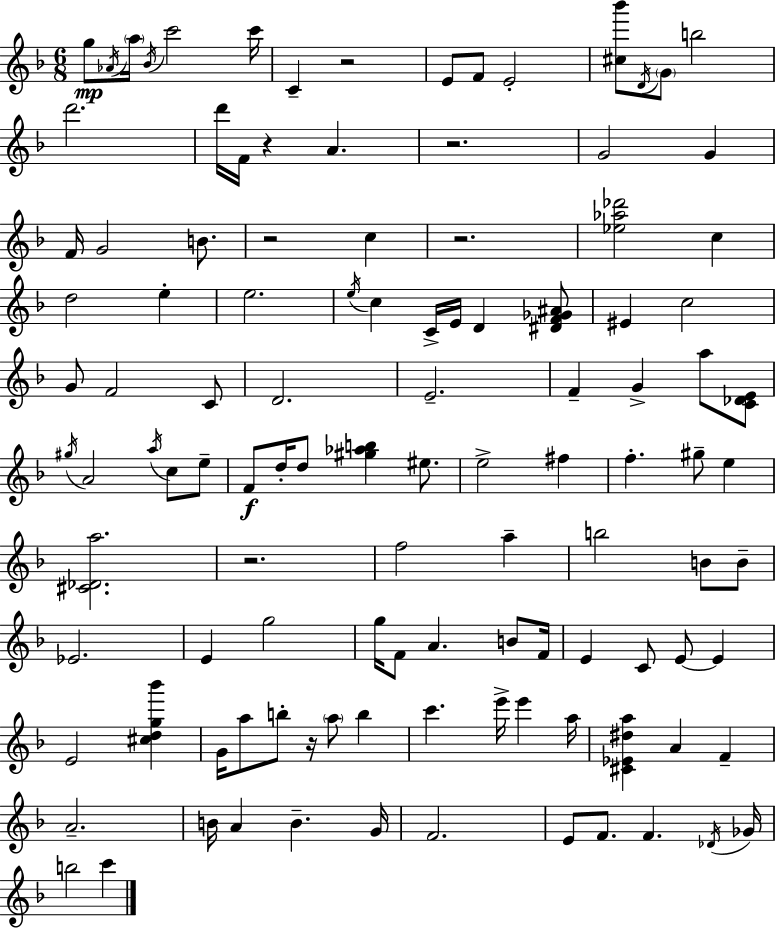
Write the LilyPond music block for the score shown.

{
  \clef treble
  \numericTimeSignature
  \time 6/8
  \key f \major
  g''8\mp \acciaccatura { aes'16 } \parenthesize a''16 \acciaccatura { bes'16 } c'''2 c'''16 | c'4-- r2 | e'8 f'8 e'2-. | <cis'' bes'''>8 \acciaccatura { d'16 } \parenthesize g'8 b''2 | \break d'''2. | d'''16 f'16 r4 a'4. | r2. | g'2 g'4 | \break f'16 g'2 b'8. | r2 c''4 | r2. | <ees'' aes'' des'''>2 c''4 | \break d''2 e''4-. | e''2. | \acciaccatura { e''16 } c''4 c'16-> e'16 d'4 <dis' f' ges' ais'>8 | eis'4 c''2 | \break g'8 f'2 c'8 | d'2. | e'2.-- | f'4-- g'4-> a''8 <c' des' e'>8 | \break \acciaccatura { gis''16 } a'2 \acciaccatura { a''16 } c''8 e''8-- | f'8\f d''16-. d''8 <gis'' aes'' b''>4 eis''8. | e''2-> fis''4 | f''4.-. gis''8-- e''4 | \break <cis' des' a''>2. | r2. | f''2 a''4-- | b''2 b'8 b'8-- | \break ees'2. | e'4 g''2 | g''16 f'8 a'4. b'8 f'16 | e'4 c'8 e'8~ e'4 | \break e'2 <cis'' d'' g'' bes'''>4 | g'16 a''8 b''8-. r16 \parenthesize a''8 b''4 | c'''4. e'''16-> e'''4 a''16 | <cis' ees' dis'' a''>4 a'4 f'4-- | \break a'2.-- | b'16 a'4 b'4.-- g'16 | f'2. | e'8 f'8. f'4. \acciaccatura { des'16 } ges'16 | \break b''2 c'''4 | \bar "|."
}